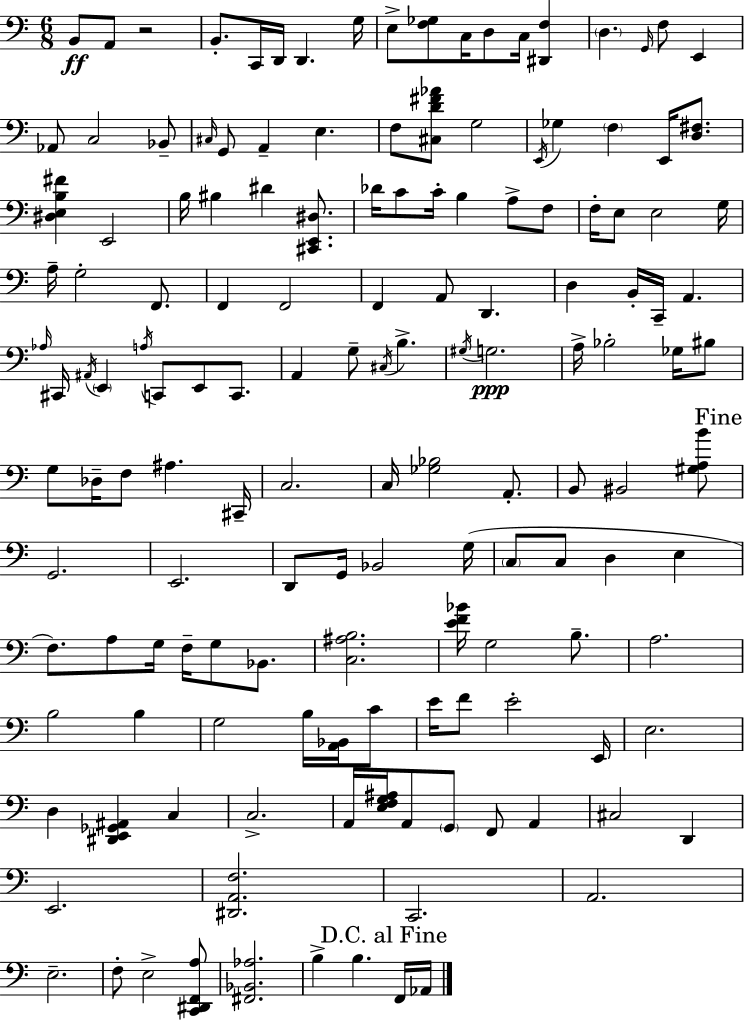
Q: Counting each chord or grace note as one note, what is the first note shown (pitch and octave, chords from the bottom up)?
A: B2